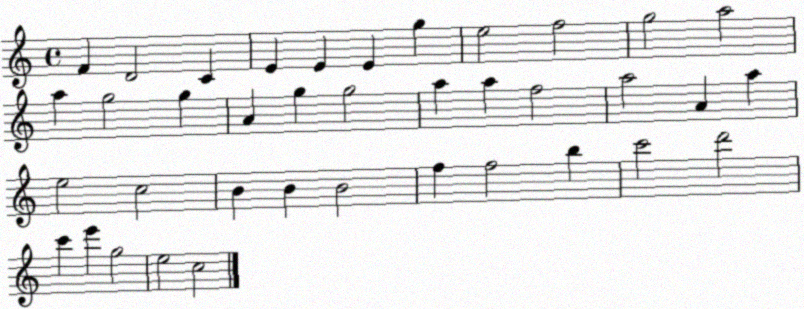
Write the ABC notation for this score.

X:1
T:
M:C
L:1/8
K:C
F2 D4 C2 | E2 E2 E2 g2 | e4 f4 | g4 a4 |
a2 g4 g2 | A2 g2 g4 | a2 a2 f4 | a4 A2 a2 |
e4 c4 | B2 B2 B4 | f2 f4 b2 | c'4 d'4 |
c'2 e'2 g4 | e4 c4 |]